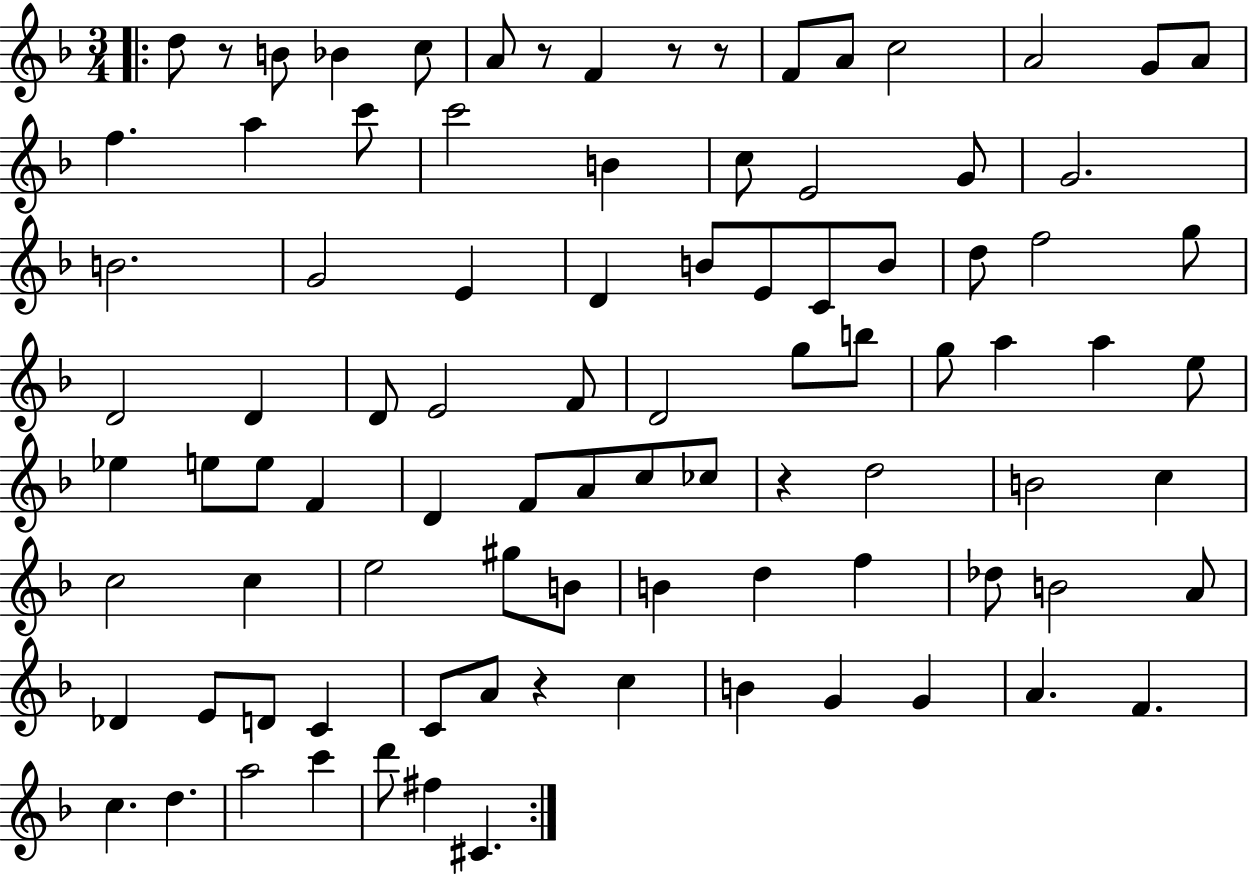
{
  \clef treble
  \numericTimeSignature
  \time 3/4
  \key f \major
  \repeat volta 2 { \bar ".|:" d''8 r8 b'8 bes'4 c''8 | a'8 r8 f'4 r8 r8 | f'8 a'8 c''2 | a'2 g'8 a'8 | \break f''4. a''4 c'''8 | c'''2 b'4 | c''8 e'2 g'8 | g'2. | \break b'2. | g'2 e'4 | d'4 b'8 e'8 c'8 b'8 | d''8 f''2 g''8 | \break d'2 d'4 | d'8 e'2 f'8 | d'2 g''8 b''8 | g''8 a''4 a''4 e''8 | \break ees''4 e''8 e''8 f'4 | d'4 f'8 a'8 c''8 ces''8 | r4 d''2 | b'2 c''4 | \break c''2 c''4 | e''2 gis''8 b'8 | b'4 d''4 f''4 | des''8 b'2 a'8 | \break des'4 e'8 d'8 c'4 | c'8 a'8 r4 c''4 | b'4 g'4 g'4 | a'4. f'4. | \break c''4. d''4. | a''2 c'''4 | d'''8 fis''4 cis'4. | }
}